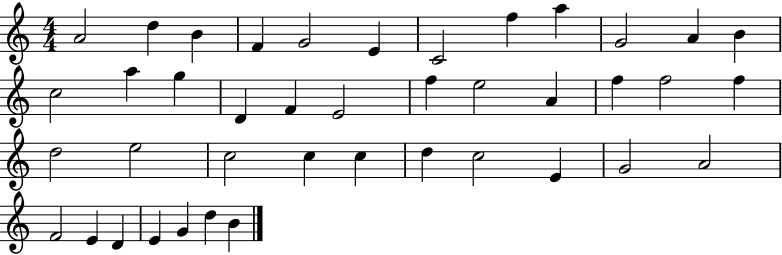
X:1
T:
M:4/4
L:1/8
K:C
A4 d2 B2 | F2 G4 E2 | C4 f2 a2 | G4 A2 B2 |
c4 a2 g2 | D2 F2 E4 | f2 e4 A2 | f2 f4 f2 |
d4 e4 | c4 c2 c2 | d2 c4 E2 | G4 A4 |
F4 E2 D2 | E2 G2 d2 B2 |]